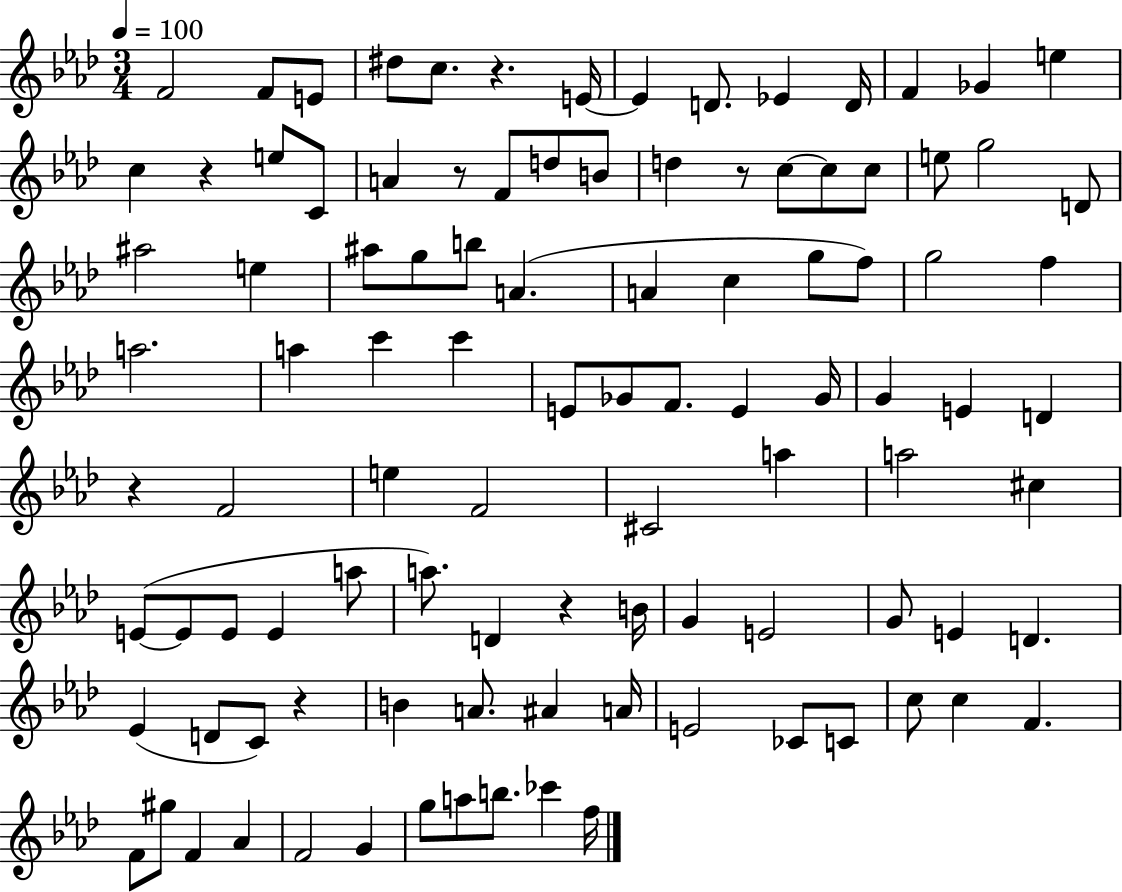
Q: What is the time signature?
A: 3/4